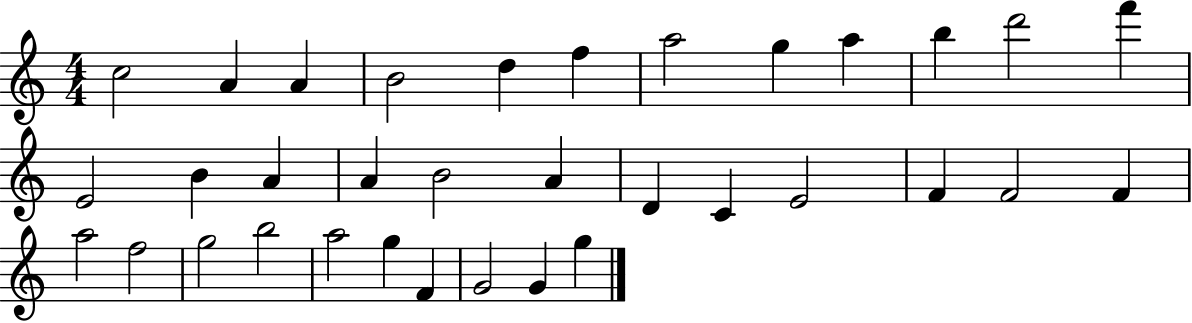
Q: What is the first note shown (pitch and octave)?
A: C5